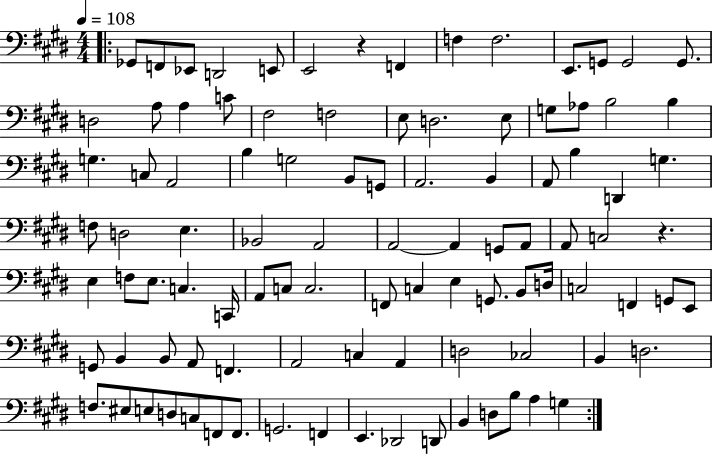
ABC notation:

X:1
T:
M:4/4
L:1/8
Q:1/4=108
K:E clef=bass
|: _G,, =F,, _E,, =D,,4 =E,, | E,,4 z2 =F,,2 | =F,2 =F,6 | E,,3/2 =G,, =G,,4 =G,,3/2 |
=D,4 A, A,2 =C | F,4 =F,4 | E, =D,6 E, | =G, _A, B,4 B,2 |
=G,3 =C, A,,4 | B,2 =G,4 B,, =G,, | A,,6 B,,2 | A,, B,2 =D,,2 =G,3 |
=F, =D,4 E,3 | _B,,4 A,,4 | A,,4- A,,2 =G,, A,, | A,, =C,4 z3 |
E,2 =F, E,3/2 =C,3 =C,,/2 | A,, =C, =C,6 | =F,, =C,2 E,2 =G,,3/2 B,, =D,/2 | =C,4 =F,,2 =G,, E,, |
=G,, B,,2 B,, A,, =F,,3 | A,,4 =C,2 A,,2 | =D,4 _C,4 | B,,2 =D,6 |
=F,3/2 ^E, =E, =D, =C, =F,, =F,,3/2 | =G,,6 =F,,2 | E,,3 _D,,4 =D,, | B,,2 =D, B, A,2 =G,2 :|